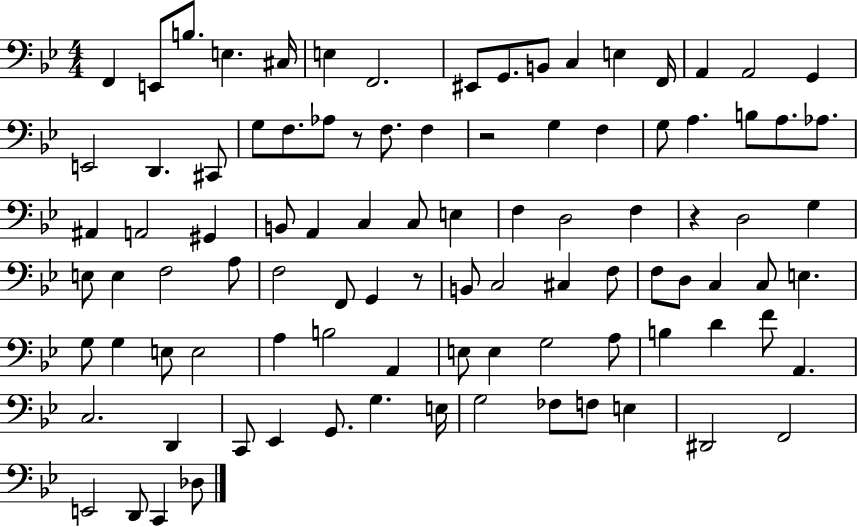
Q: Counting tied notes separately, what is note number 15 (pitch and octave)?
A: A2